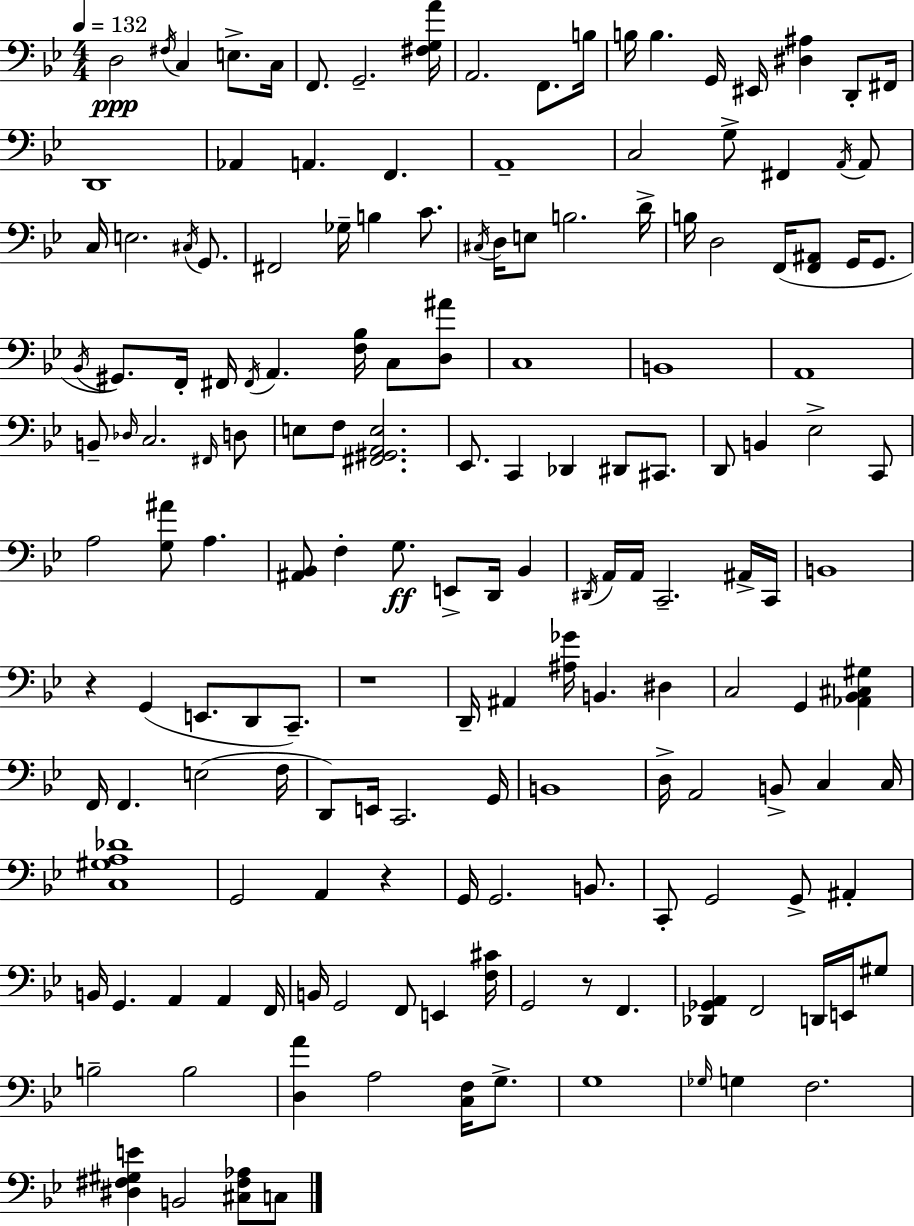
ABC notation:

X:1
T:
M:4/4
L:1/8
Q:1/4=132
K:Bb clef=bass
!ppp!D,4 {/^F,/2} C,2 !accent!=E,3/2 C,/2 | F,,3/2 !tenuto!G,,6 [^F,G,A]/2 | A,,6 F,,3/2 =B,/2 | =B,/2 =B,3 G,,/2 ^E,,/2 [^D,^A,]2 .=D,, ^F,,/2 |
D,,8 | _A,,2 =A,,3 F,,3 | !tenuto!A,,8 | C,4 !accent!G, ^F,,2 {/A,,/2} A,, |
C,/2 =E,6 {/^C,/2} G,,3/2 | ^F,,4 !tenuto!_G,/2 =B,2 C3/2 | {/^C,/2} D,/2 =E, =B,6 !accent!D/2 | =B,/2 D,4 (F,,/2 [F,,^A,,] G,,/2 G,,3/2 |
{/B,,/2} ^G,,3/2) .F,,/2 ^F,,/2 {/^F,,/2} A,,3 [=F,B,]/2 C, [D,^A] | C,8 | =B,,8 | A,,8 |
!tenuto!=B,, {_D,/2} C,6 {^F,,/2} =D, | =E, F, [^F,,^G,,A,,=E,]6 | E,,3/2 C,,2 _D,,2 ^D,, ^C,,3/2 | D,, =B,,2 !accent!E,4 C,, |
A,4 [G,^A] =A,3 | [^A,,B,,] .F,2 !ff!G,3/2 !accent!=E,, D,,/2 B,,2 | {/^D,,/2} A,,/2 A,,/2 !tenuto!C,,6 !accent!^A,,/2 C,,/2 | =B,,8 |
z2 (G,,2 =E,,3/2 D,, !tenuto!C,,3/2) | z8 | !tenuto!D,,/2 ^A,,2 [^A,_G]/2 =B,,3 ^D,2 | C,4 G,,2 [_A,,B,,^C,^G,]2 |
F,,/2 F,,3 (=E,4 F,/2 | D,,) =E,,/2 C,,6 G,,/2 | =B,,8 | !accent!D,/2 A,,4 !accent!=B,, C,2 C,/2 |
[C,^G,A,_D]8 | G,,4 A,,2 z2 | G,,/2 G,,6 =B,,3/2 | .C,, G,,4 !accent!G,, .^A,,2 |
=B,,/2 G,,3 A,,2 A,,2 F,,/2 | =B,,/2 G,,4 F,, =E,,2 [F,^C]/2 | G,,4 z F,,3 | [_D,,_G,,A,,]2 F,,4 =D,,/2 =E,,/2 ^G, |
!tenuto!=B,4 =B,4 | [D,A]2 A,4 [C,F,]/2 !accent!G,3/2 | G,8 | {_G,/2} =G,2 F,6 |
[^D,^F,^G,=E]2 =B,,4 [^C,^F,_A,] =C, |]